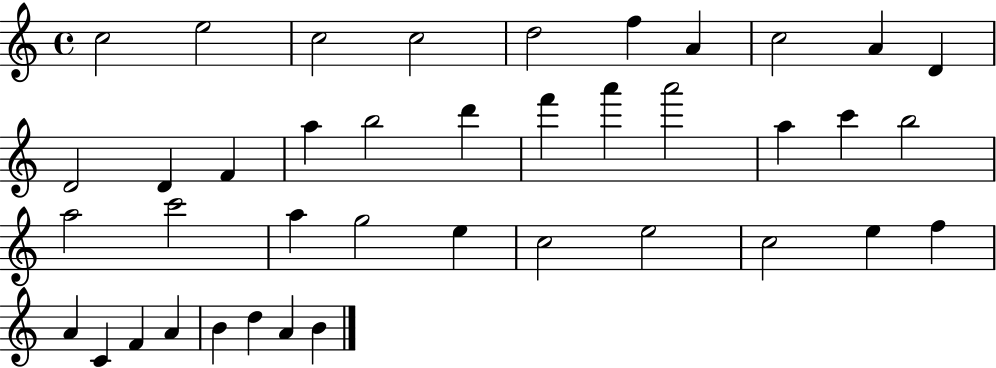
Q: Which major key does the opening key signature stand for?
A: C major